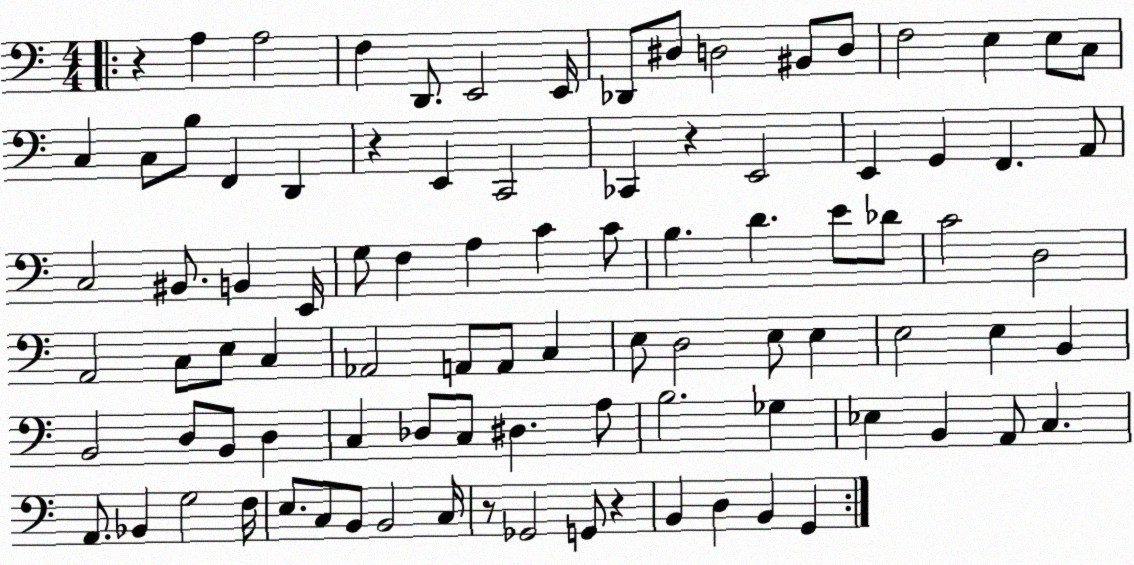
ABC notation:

X:1
T:
M:4/4
L:1/8
K:C clef=bass
|: z2 A,2 A,4 | F,2 D,,3/2 E,,4 E,,/2 | _D,, ^D, =D,4 ^B,, =D, | F,4 E,2 E, C, |
C,2 C, B, F,,2 D,,2 | z2 E,,2 C,,4 | _C,,2 z2 E,,4 | E,,2 G,,2 F,,3 A,, |
C,4 ^B,,3/2 =B,,2 E,,/2 | G, F,2 A,2 C2 C | B,3 D3 E _D | C4 D,4 |
A,,4 C, E, C,2 | _A,,4 =A,, =A,, C,2 | E, D,4 E, E,2 | E,4 E,2 B,,2 |
B,,4 D, B,, D,2 | C,2 _D, C, ^D,3 A, | B,6 _G,2 | _E,2 B,,2 A,, C,3 |
A,,3/2 _B,,2 G,4 F,/2 | E,3/2 C, B,, B,,4 C,/2 | z _G,,4 =G,, z2 | B,,2 D,2 B,,2 G,,2 :|